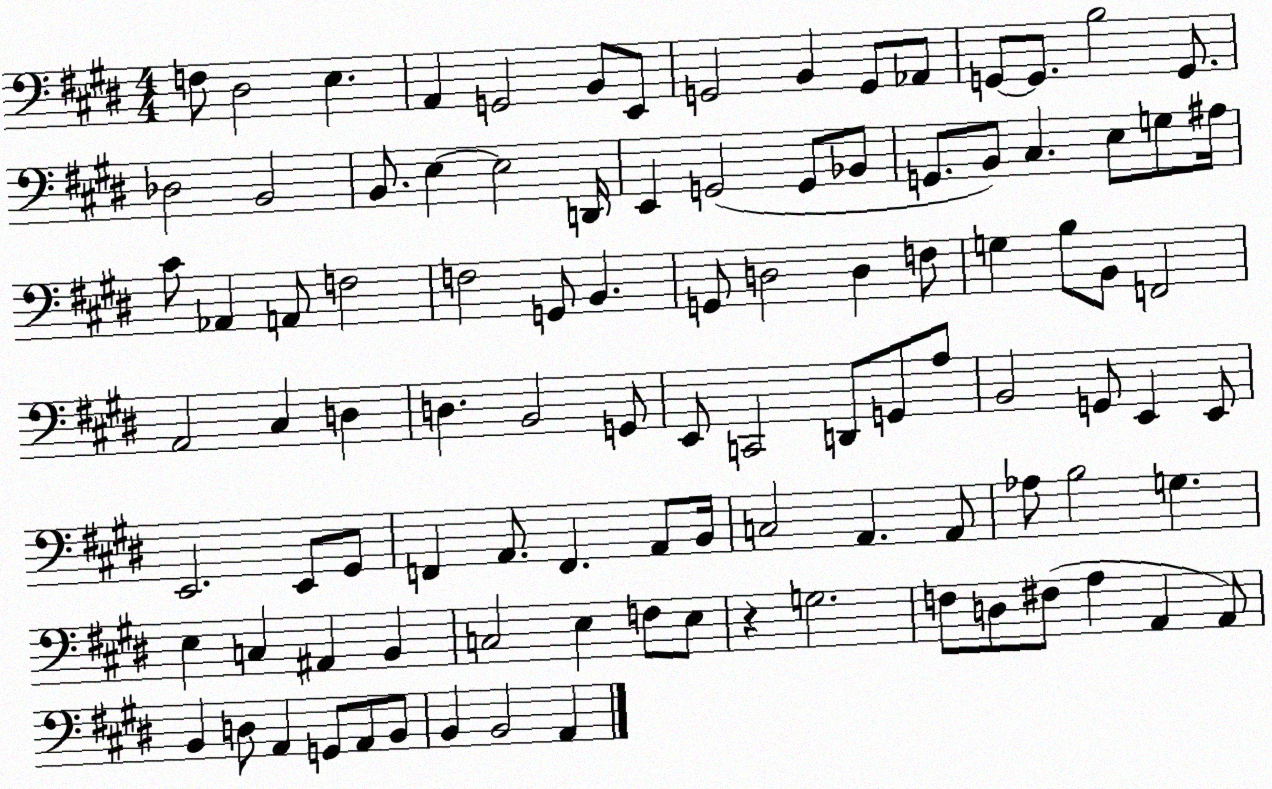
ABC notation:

X:1
T:
M:4/4
L:1/8
K:E clef=bass
=F, D,4 E,3 | A,,2 =G,,4 B,, E,, | =G,,4 B,,2 =G,, _A,, | =G,,- =G,,3/2 B,4 =G,,3/2 |
_D,4 B,,4 | B,,3/2 E,2- E,4 =D,,/2 | E,,2 (=G,,4 =G,, _B,, | =G,,3/2 B,,) C,3 E, =G, ^A,/2 |
C _A,,2 =A,, =F,4 | =F,4 =G,, B,,3 | =G,, =D,4 =D,2 =F, | =G,2 B, B,, =F,,4 |
A,,4 C,2 =D,2 | =D,3 B,,4 =G,, | E,, =C,,4 =D,, =G,, A, | B,,4 =G,, E,,2 E,, |
E,,6 E,, G,, | =F,,2 A,,3/2 =F,,3 A,, B,,/2 | =C,4 A,,3 A,, | _A, B,4 =G,3 |
E,2 =C,2 ^A,,2 B,,2 | =C,4 E,2 =F, E, | z2 =G,6 | =F, =D, (^F, A,2 A,,2 A,,) |
B,,2 =D, A,,2 =G,, A,, B,, | B,,2 B,,4 A,,2 |]